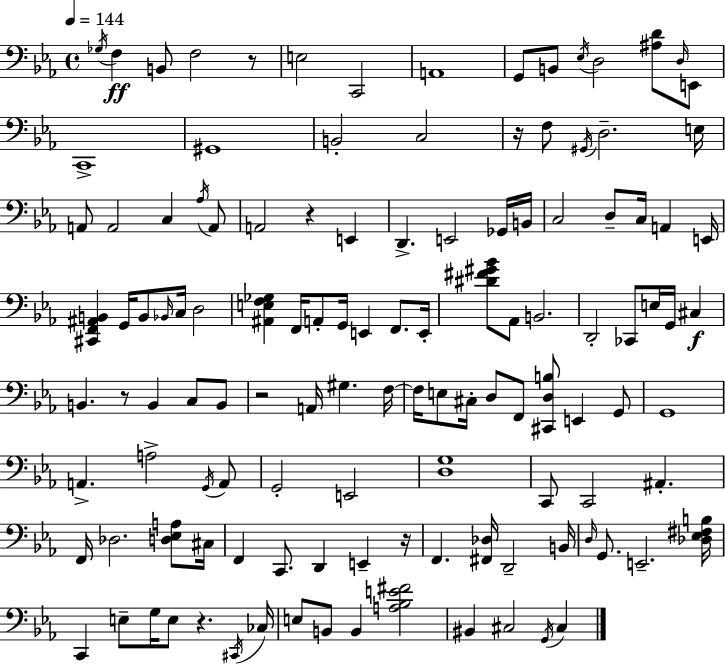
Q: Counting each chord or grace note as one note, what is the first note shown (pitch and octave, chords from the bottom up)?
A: Gb3